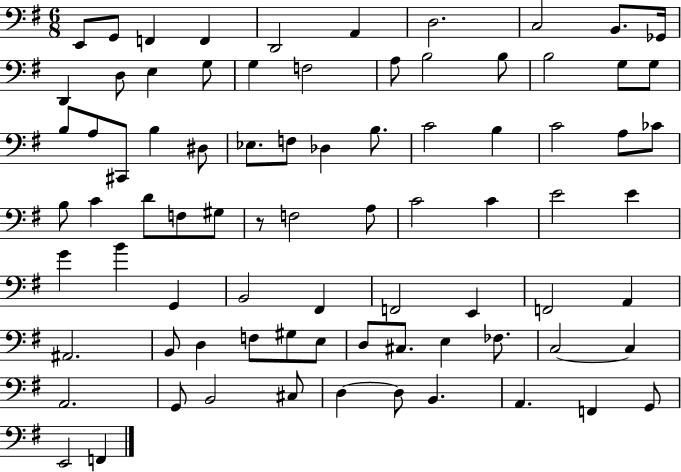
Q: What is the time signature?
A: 6/8